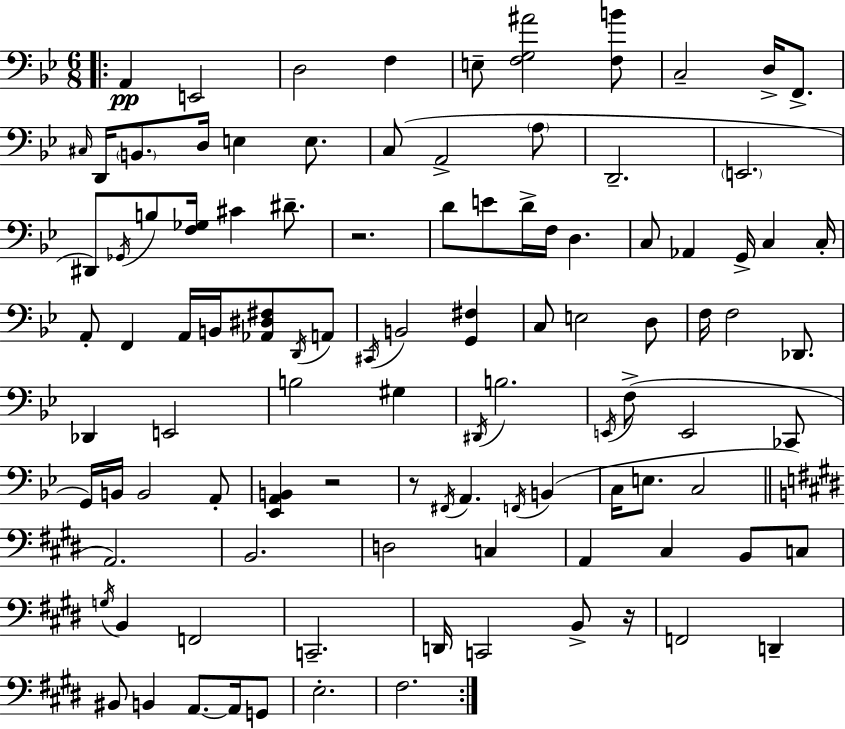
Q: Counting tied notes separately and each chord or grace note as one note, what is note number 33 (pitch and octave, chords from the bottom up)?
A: C3